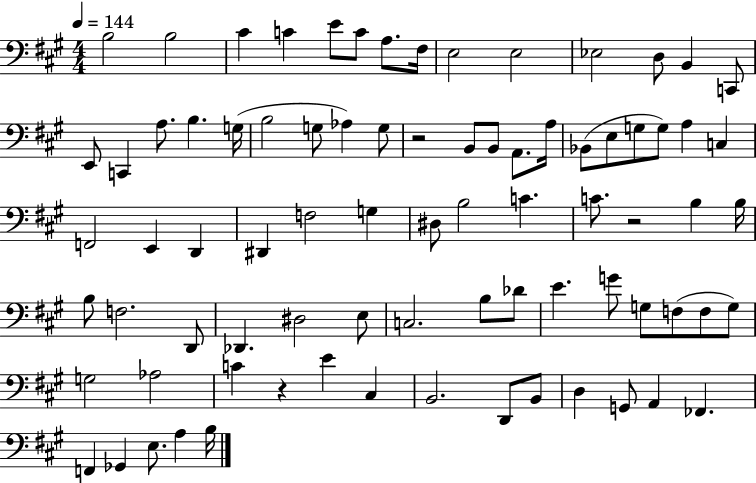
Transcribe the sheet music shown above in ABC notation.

X:1
T:
M:4/4
L:1/8
Q:1/4=144
K:A clef=bass
B,4 B,4 | C2 =C2 E =C A,3/2 F,/2 | E,4 E,4 | _E,4 D, B,,2 =C,, |
E,, =C,,2 A,3/2 B,3 (=G,/2 | B,4 =G, _A,2) =G, | z4 B,, B,, A,,3/2 A,/2 | (_B,, E, =G, =G,) A,2 =C,2 |
=F,,4 E,,2 D,,2 | ^D,,2 =F,4 =G,2 | ^D, B,4 =C3 | =C3/2 z4 B,2 B,/2 |
B, =F,6 D,, | _D,,3 ^D,4 E, | =C,6 B, _D | E3 =G =G, (=F, =F, =G,) |
=G,4 _A,4 | =C2 z2 E2 ^C,2 | B,,6 D,, B,, | D,2 =G,, A,,2 _F,,3 |
=F,,2 _G,,2 E,3/2 A,2 B,/2 |]